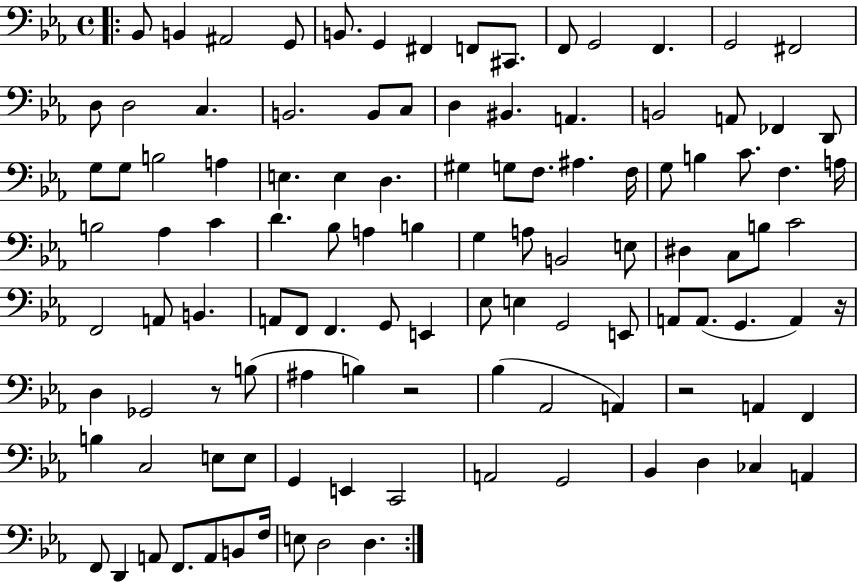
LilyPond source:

{
  \clef bass
  \time 4/4
  \defaultTimeSignature
  \key ees \major
  \repeat volta 2 { \bar ".|:" bes,8 b,4 ais,2 g,8 | b,8. g,4 fis,4 f,8 cis,8. | f,8 g,2 f,4. | g,2 fis,2 | \break d8 d2 c4. | b,2. b,8 c8 | d4 bis,4. a,4. | b,2 a,8 fes,4 d,8 | \break g8 g8 b2 a4 | e4. e4 d4. | gis4 g8 f8. ais4. f16 | g8 b4 c'8. f4. a16 | \break b2 aes4 c'4 | d'4. bes8 a4 b4 | g4 a8 b,2 e8 | dis4 c8 b8 c'2 | \break f,2 a,8 b,4. | a,8 f,8 f,4. g,8 e,4 | ees8 e4 g,2 e,8 | a,8 a,8.( g,4. a,4) r16 | \break d4 ges,2 r8 b8( | ais4 b4) r2 | bes4( aes,2 a,4) | r2 a,4 f,4 | \break b4 c2 e8 e8 | g,4 e,4 c,2 | a,2 g,2 | bes,4 d4 ces4 a,4 | \break f,8 d,4 a,8 f,8. a,8 b,8 f16 | e8 d2 d4. | }
}